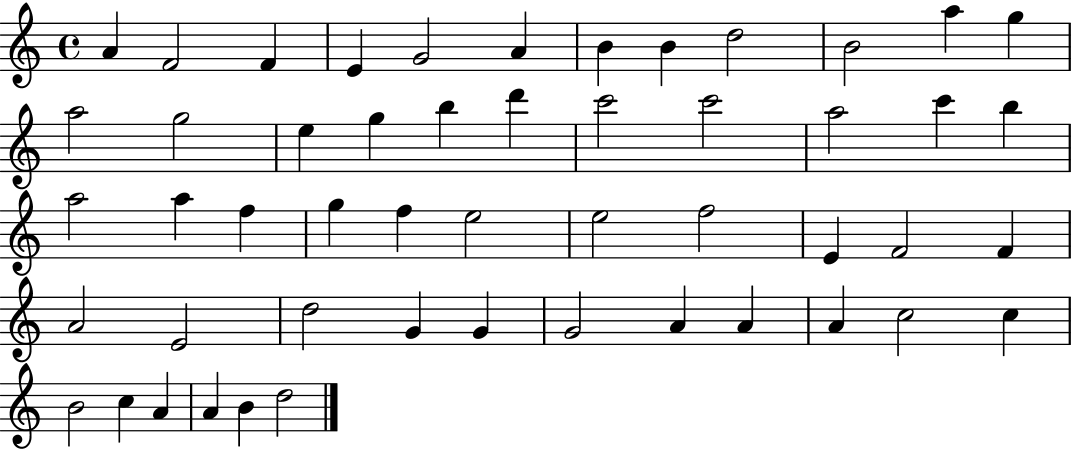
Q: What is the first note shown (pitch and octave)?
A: A4